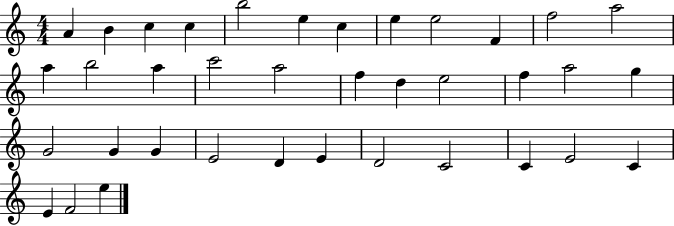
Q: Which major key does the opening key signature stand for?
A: C major